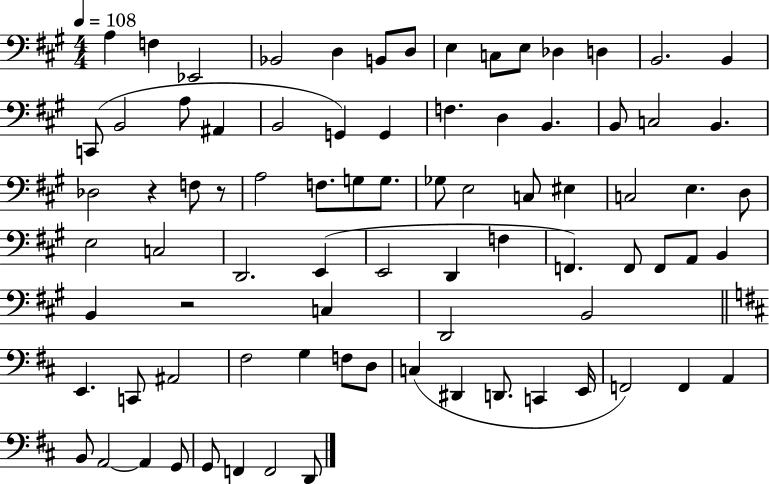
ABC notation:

X:1
T:
M:4/4
L:1/8
Q:1/4=108
K:A clef=bass
A,2 =F,2 _E,,4 | _B,,4 D,2 =B,, D, | E,2 =C, E, _D,2 =D,2 | B,,6 B,,2 |
(=C,, B,,4 A, ^A,,2 | B,,4 =G,,2) =G,,2 | =F,3 D,2 B,,3 | B,, =C,4 B,,3 |
_D,4 z2 =F, z | A,4 =F,3/2 =G, =G,3/2 | _G, E,4 =C, ^E,2 | =C,4 E,3 D, |
E,4 =C,4 | D,,6 (E,,2 | E,,4 D,,2 =F,2 | =F,,3) =F,, =F,, A,, B,,2 |
B,,2 z4 =C,2 | D,,4 B,,4 ||
K:D clef=bass
E,,3 =C,, ^A,,4 | F,4 G,2 =F, D, | (=C,2 ^D,,2 =D,,3/2 =C,,2 E,,/2 | =F,,4) =F,,2 A,,2 |
B,, A,,4- A,,2 G,, | G,, =F,,2 =F,,4 D,, |]